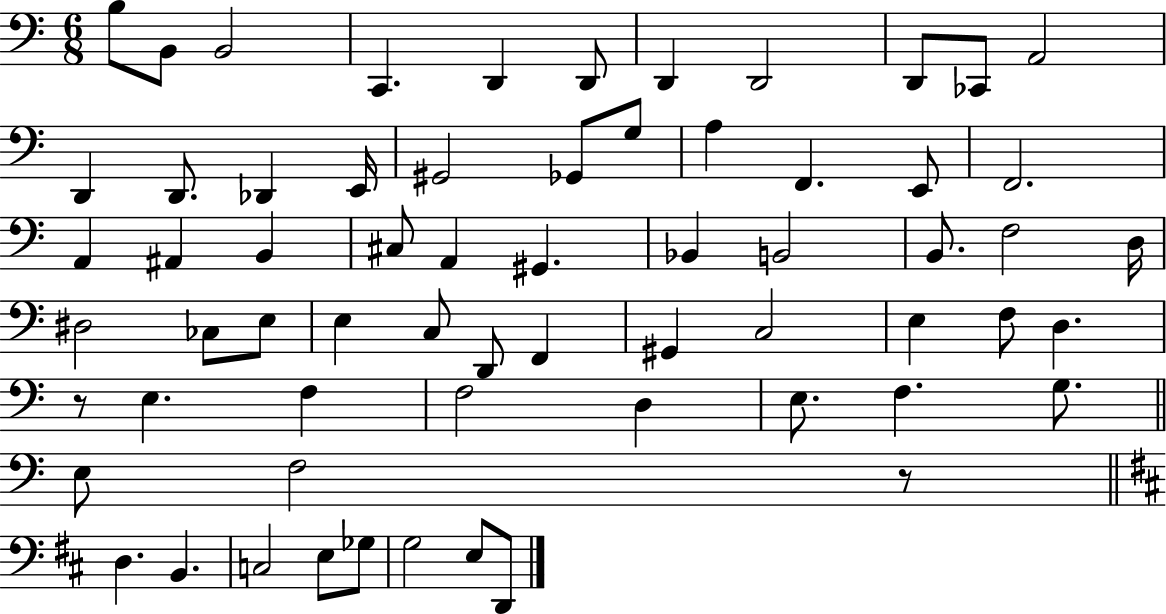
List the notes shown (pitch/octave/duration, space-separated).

B3/e B2/e B2/h C2/q. D2/q D2/e D2/q D2/h D2/e Cb2/e A2/h D2/q D2/e. Db2/q E2/s G#2/h Gb2/e G3/e A3/q F2/q. E2/e F2/h. A2/q A#2/q B2/q C#3/e A2/q G#2/q. Bb2/q B2/h B2/e. F3/h D3/s D#3/h Cb3/e E3/e E3/q C3/e D2/e F2/q G#2/q C3/h E3/q F3/e D3/q. R/e E3/q. F3/q F3/h D3/q E3/e. F3/q. G3/e. E3/e F3/h R/e D3/q. B2/q. C3/h E3/e Gb3/e G3/h E3/e D2/e